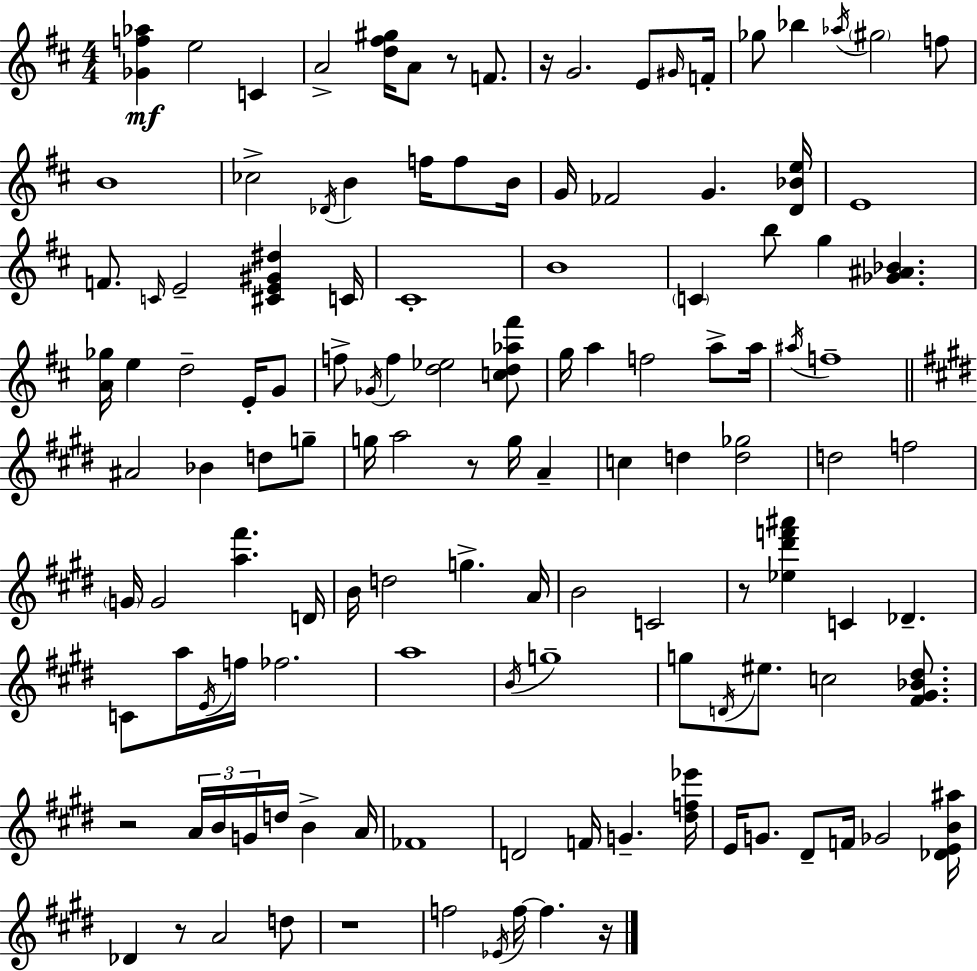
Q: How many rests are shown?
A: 8